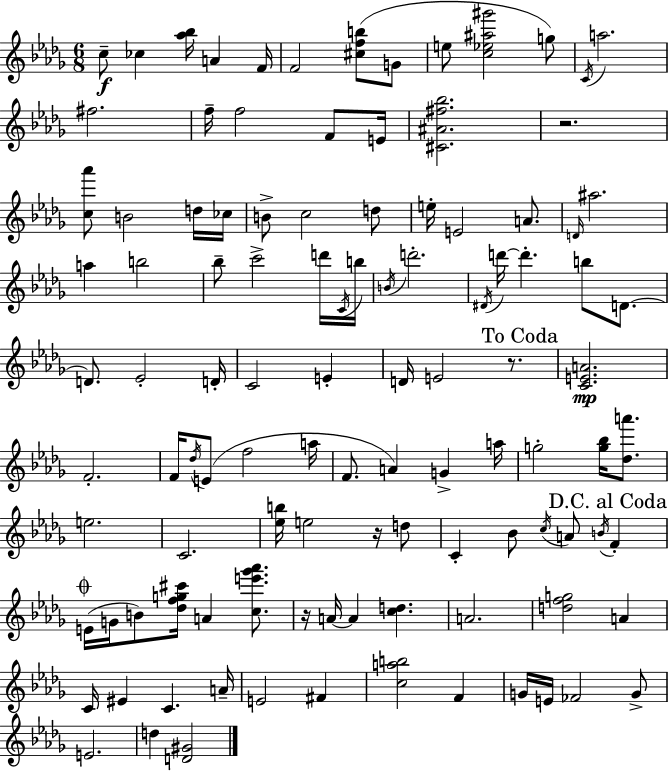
{
  \clef treble
  \numericTimeSignature
  \time 6/8
  \key bes \minor
  c''8--\f ces''4 <aes'' bes''>16 a'4 f'16 | f'2 <cis'' f'' b''>8( g'8 | e''8 <c'' ees'' ais'' gis'''>2 g''8) | \acciaccatura { c'16 } a''2. | \break fis''2. | f''16-- f''2 f'8 e'16 | <cis' ais' fis'' bes''>2. | r2. | \break <c'' aes'''>8 b'2 d''16 ces''16 | b'8-> c''2 d''8 | e''16-. e'2 a'8. | \grace { d'16 } ais''2. | \break a''4 b''2 | bes''8-- c'''2-> d'''16 \acciaccatura { c'16 } b''16 | \acciaccatura { b'16 } d'''2.-. | \acciaccatura { dis'16 } d'''16~ d'''4.-. b''8 d'8.~ | \break d'8. ees'2-. d'16-. | c'2 e'4-. | d'16 e'2 r8. | \once \override Score.RehearsalMark.break-visibility = #begin-of-line-invisible \once \override Score.RehearsalMark.self-alignment-X = #RIGHT \mark "To Coda" <c' e' a'>2.\mp | \break f'2.-. | f'16 \acciaccatura { des''16 }( e'8 f''2 a''16 | f'8. a'4) g'4-> a''16 | g''2-. <g'' bes''>16 <des'' a'''>8. | \break e''2. | c'2. | <ees'' b''>16 e''2 r16 d''8 | c'4-. bes'8 \acciaccatura { c''16 } a'8 \acciaccatura { b'16 } f'4-. | \break \once \override Score.RehearsalMark.break-visibility = #begin-of-line-invisible \once \override Score.RehearsalMark.self-alignment-X = #RIGHT \mark "D.C. al Coda" <>^\markup { \musicglyph "scripts.coda" } e'16( g'16 b'8) <des'' f'' g'' cis'''>16 a'4 <c'' e''' ges''' aes'''>8. | r16 a'16~ a'4 <c'' d''>4. | a'2. | <d'' f'' g''>2 a'4 | \break c'16 eis'4 c'4. a'16-- | e'2 fis'4 | <c'' a'' b''>2 f'4 | g'16 e'16 fes'2 g'8-> | \break e'2. | d''4 <d' gis'>2 | \bar "|."
}